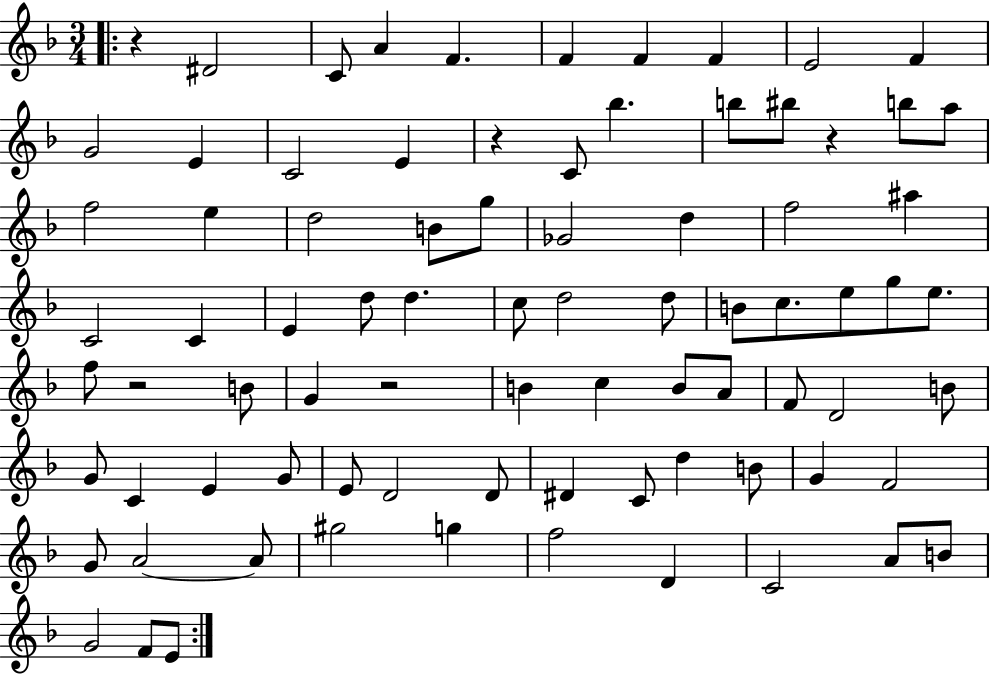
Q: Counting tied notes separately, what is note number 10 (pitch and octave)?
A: G4